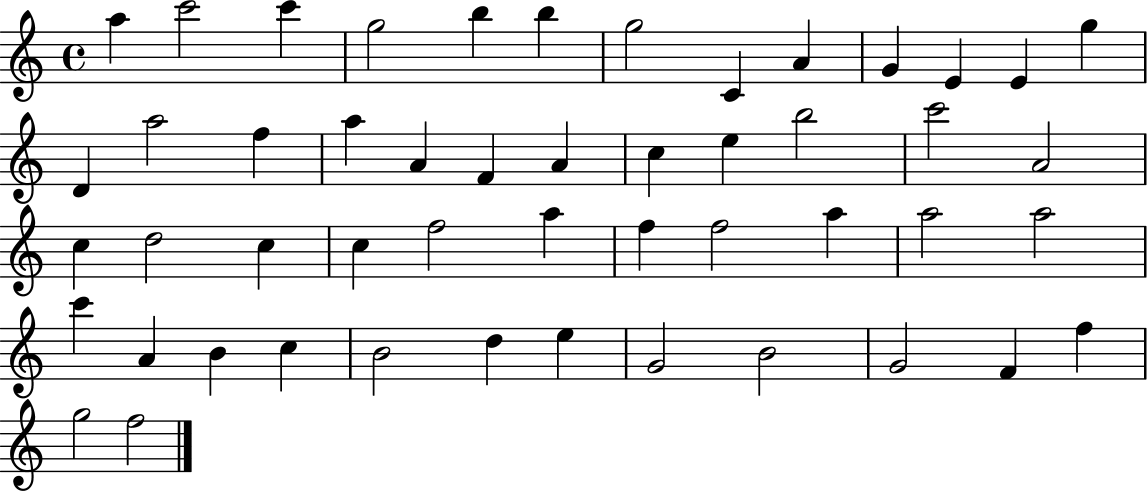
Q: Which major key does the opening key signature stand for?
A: C major